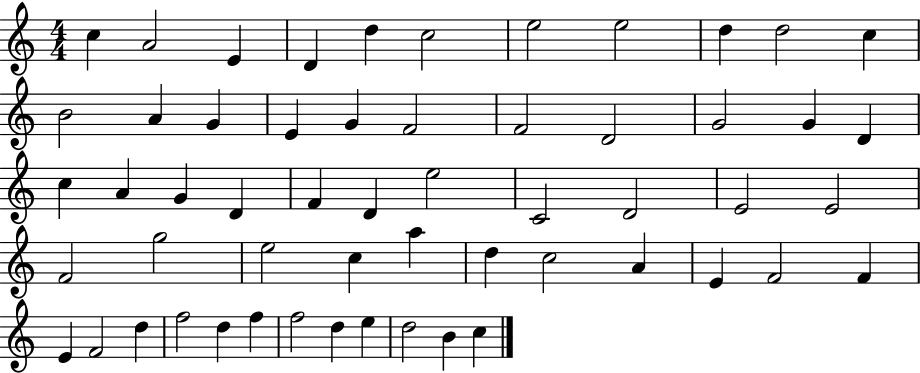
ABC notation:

X:1
T:
M:4/4
L:1/8
K:C
c2 A4 E2 | D2 d2 c4 | e4 e4 | d2 d4 c2 |
B4 A2 G2 | E2 G2 F4 | F4 D4 | G4 G2 D2 |
c2 A2 G2 D2 | F2 D2 e4 | C4 D4 | E4 E4 |
F4 g4 | e4 c2 a2 | d2 c4 A2 | E2 F4 F2 |
E2 F4 d2 | f4 d2 f2 | f4 d2 e2 | d4 B2 c2 |]